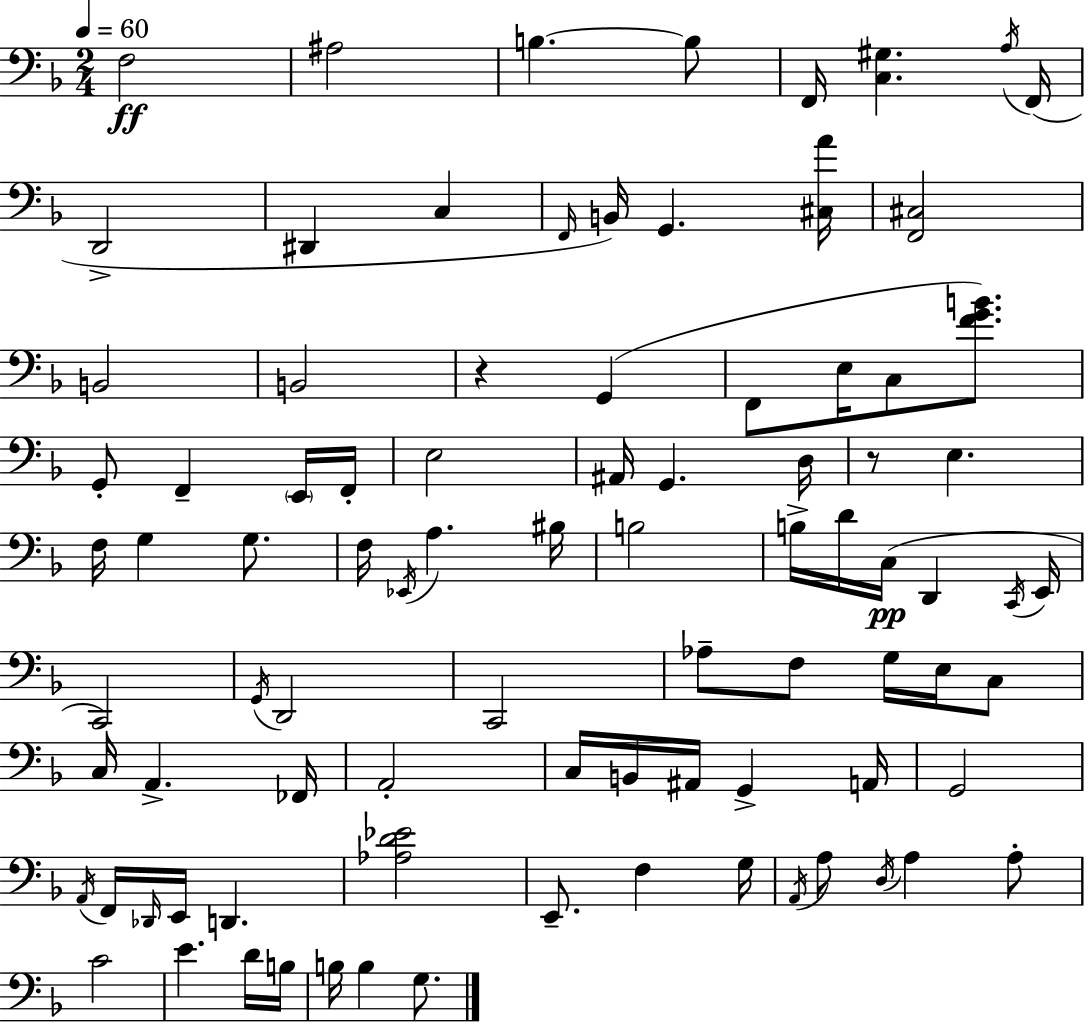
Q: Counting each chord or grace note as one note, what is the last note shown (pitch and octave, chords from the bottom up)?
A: G3